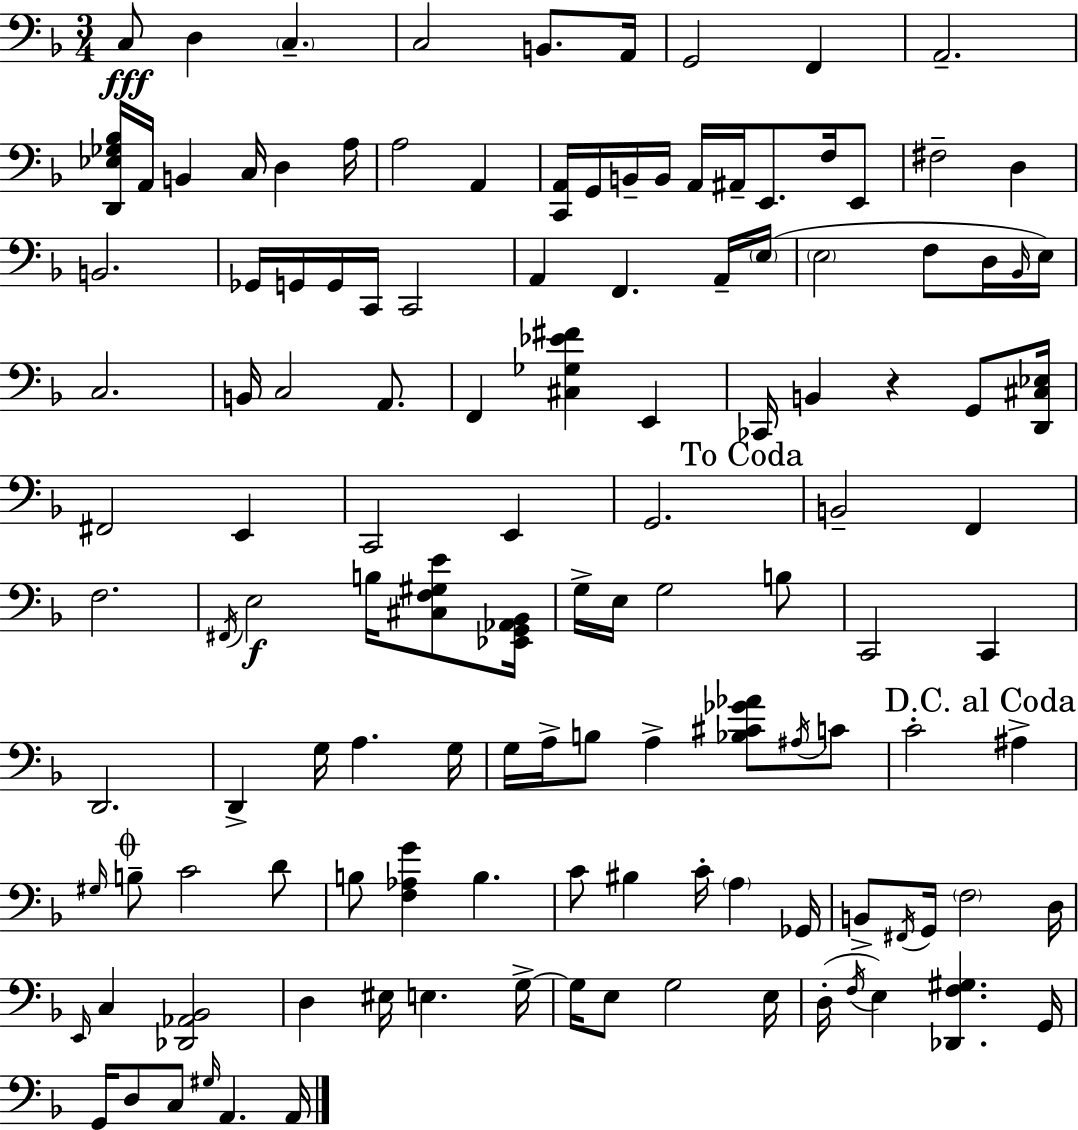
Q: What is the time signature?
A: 3/4